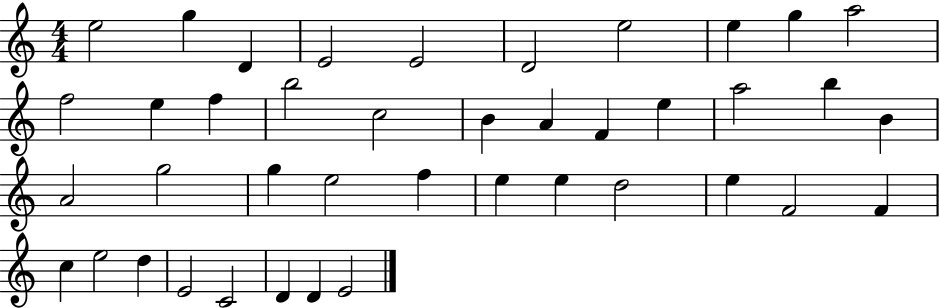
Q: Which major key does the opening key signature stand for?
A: C major